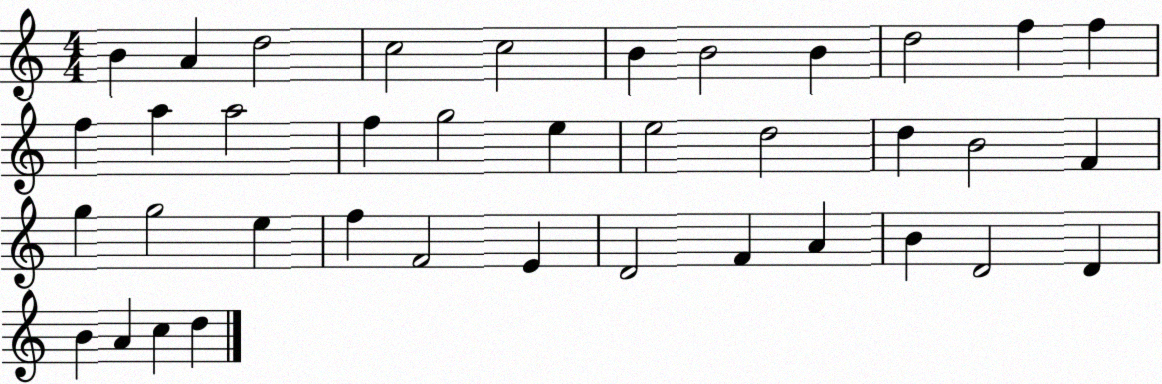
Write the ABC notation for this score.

X:1
T:
M:4/4
L:1/8
K:C
B2 A2 d4 | c4 c4 | B2 B4 B2 | d4 f2 f2 |
f2 a2 a4 | f2 g4 e2 | e4 d4 | d2 B4 F2 |
g2 g4 e2 | f2 F4 E2 | D4 F2 A2 | B2 D4 D2 |
B2 A2 c2 d2 |]